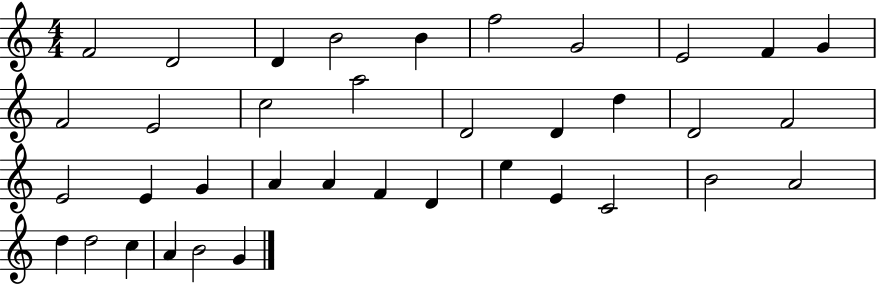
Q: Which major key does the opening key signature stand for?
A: C major